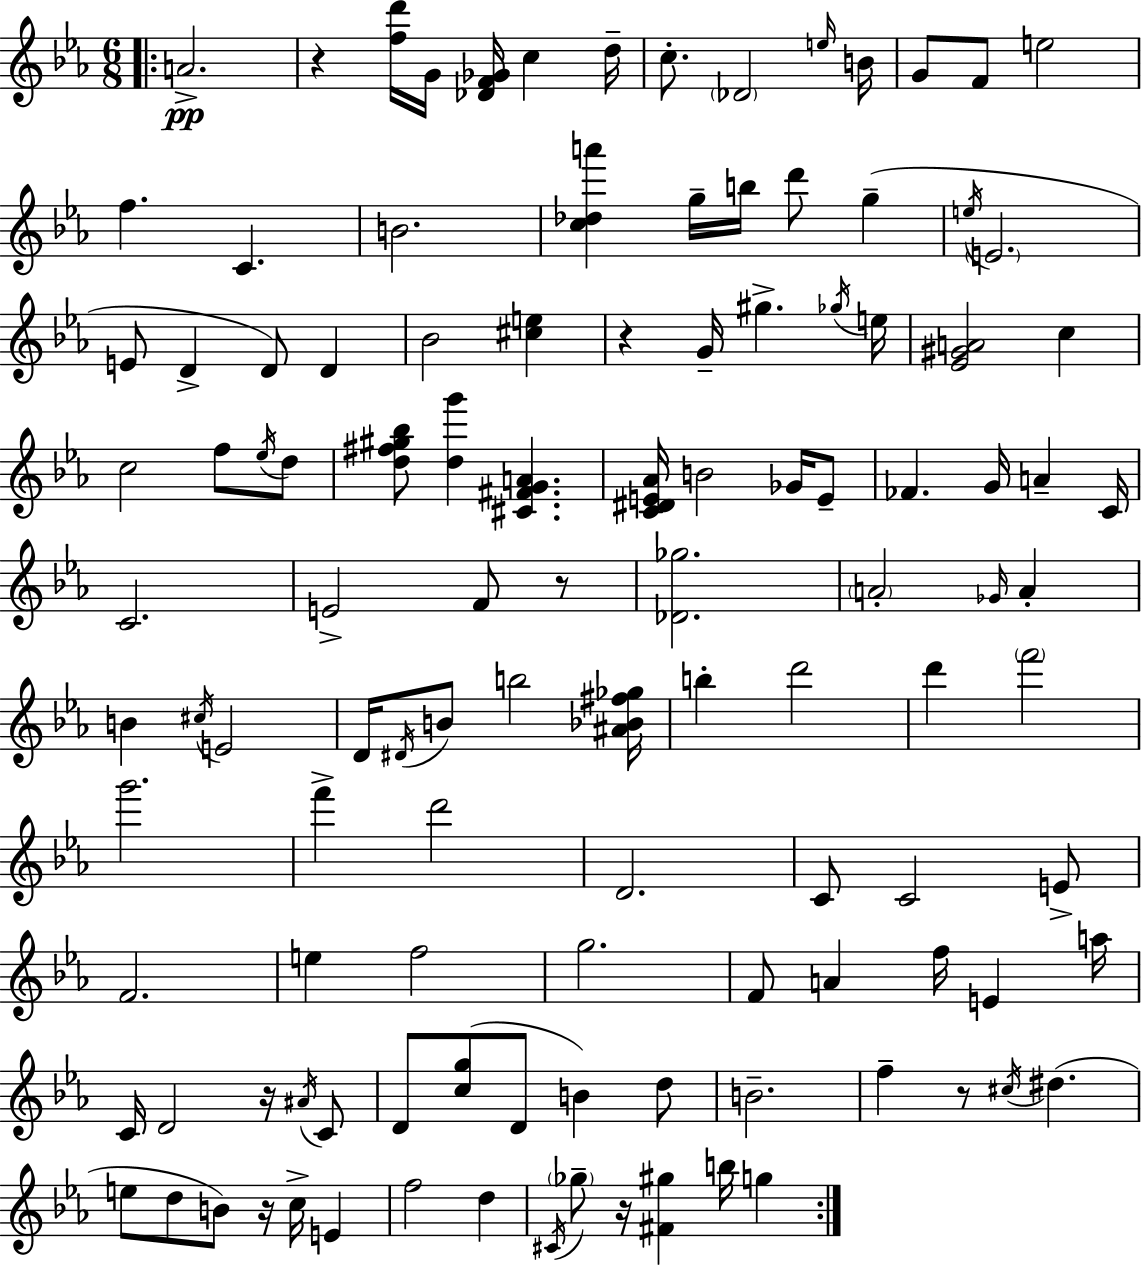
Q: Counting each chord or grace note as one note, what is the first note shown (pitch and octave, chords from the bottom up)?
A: A4